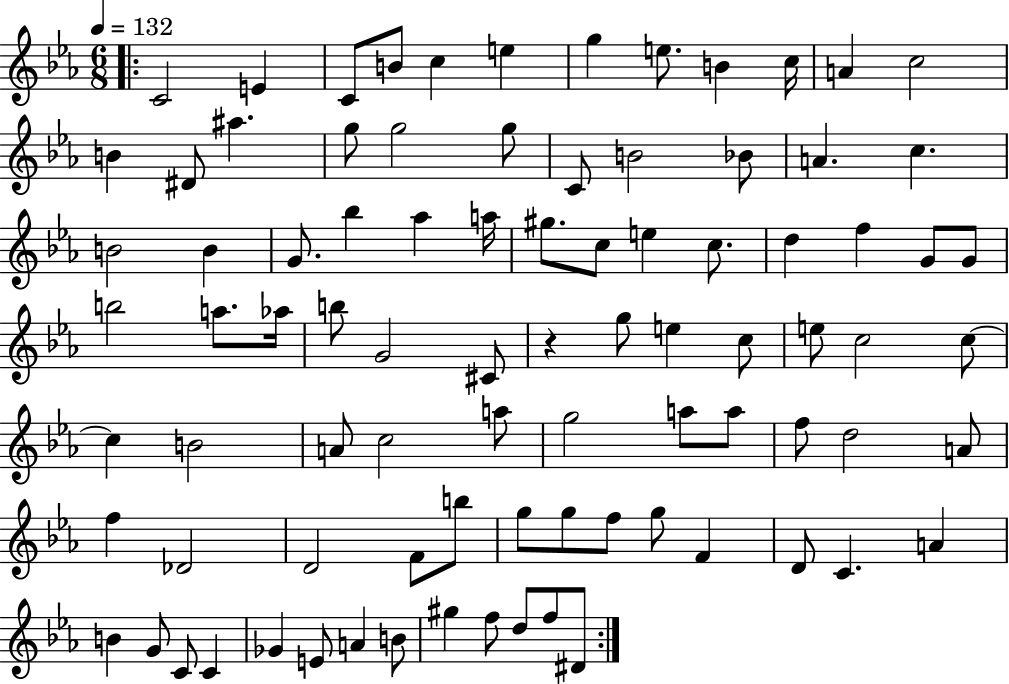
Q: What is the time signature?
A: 6/8